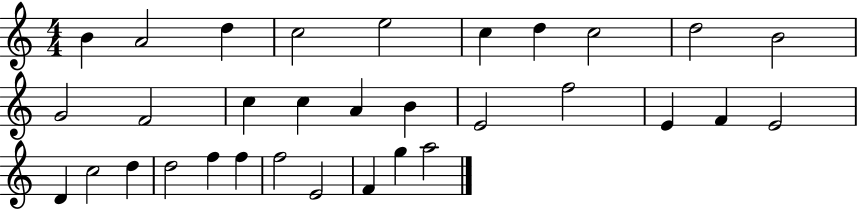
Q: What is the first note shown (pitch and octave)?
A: B4